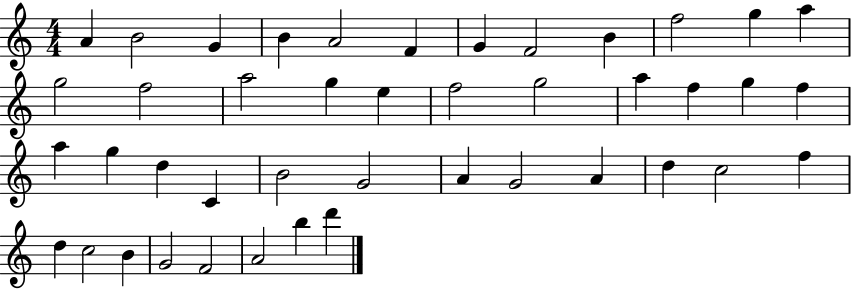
{
  \clef treble
  \numericTimeSignature
  \time 4/4
  \key c \major
  a'4 b'2 g'4 | b'4 a'2 f'4 | g'4 f'2 b'4 | f''2 g''4 a''4 | \break g''2 f''2 | a''2 g''4 e''4 | f''2 g''2 | a''4 f''4 g''4 f''4 | \break a''4 g''4 d''4 c'4 | b'2 g'2 | a'4 g'2 a'4 | d''4 c''2 f''4 | \break d''4 c''2 b'4 | g'2 f'2 | a'2 b''4 d'''4 | \bar "|."
}